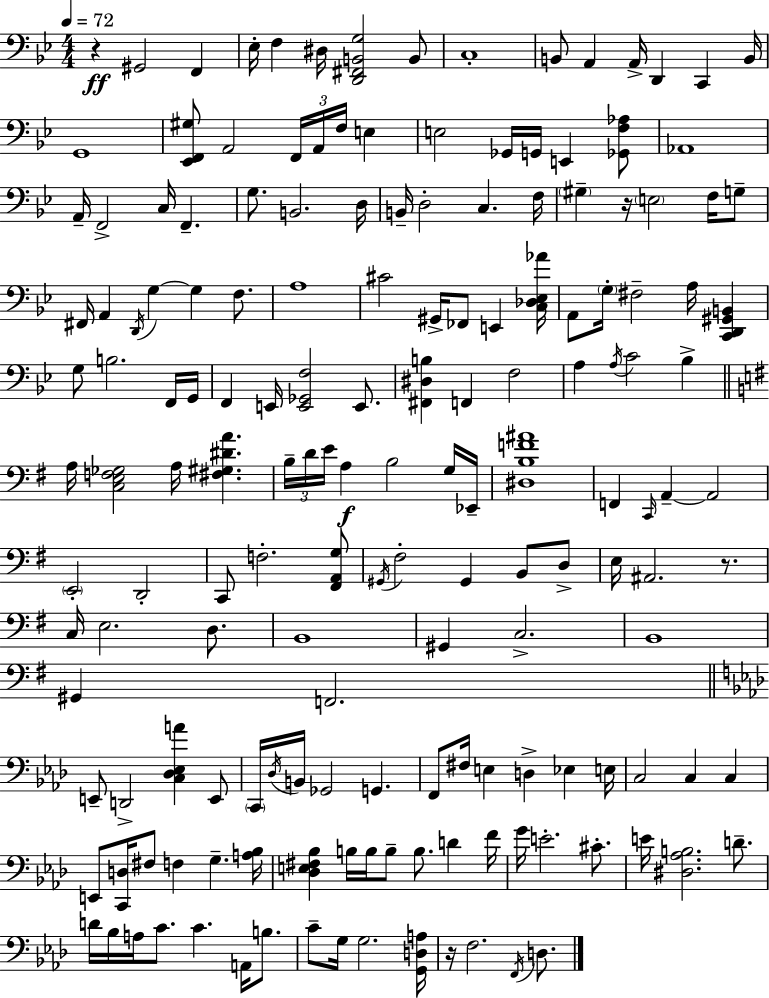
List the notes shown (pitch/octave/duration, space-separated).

R/q G#2/h F2/q Eb3/s F3/q D#3/s [D2,F#2,B2,G3]/h B2/e C3/w B2/e A2/q A2/s D2/q C2/q B2/s G2/w [Eb2,F2,G#3]/e A2/h 3(F2/s A2/s F3/s) E3/q E3/h Gb2/s G2/s E2/q [Gb2,F3,Ab3]/e Ab2/w A2/s F2/h C3/s F2/q. G3/e. B2/h. D3/s B2/s D3/h C3/q. F3/s G#3/q R/s E3/h F3/s G3/e F#2/s A2/q {D2/s} G3/q G3/q F3/e. A3/w C#4/h G#2/s Fb2/e E2/q [C3,Db3,Eb3,Ab4]/s A2/e G3/s F#3/h A3/s [C2,D2,G#2,B2]/q G3/e B3/h. F2/s G2/s F2/q E2/s [E2,Gb2,F3]/h E2/e. [F#2,D#3,B3]/q F2/q F3/h A3/q {A3/s} C4/h Bb3/q A3/s [C3,E3,F3,Gb3]/h A3/s [F#3,G#3,D#4,A4]/q. 3(B3/s D4/s E4/s) A3/q B3/h G3/s Eb2/s [D#3,B3,F4,A#4]/w F2/q {C2/s} A2/q A2/h E2/h D2/h C2/e F3/h. [F#2,A2,G3]/e {G#2/s} F#3/h G#2/q B2/e D3/e E3/s A#2/h. R/e. C3/s E3/h. D3/e. B2/w G#2/q C3/h. B2/w G#2/q F2/h. E2/e D2/h [C3,Db3,Eb3,A4]/q E2/e C2/s {Db3/s} B2/s Gb2/h G2/q. F2/e F#3/s E3/q D3/q Eb3/q E3/s C3/h C3/q C3/q E2/e [C2,D3]/s F#3/e F3/q G3/q. [A3,Bb3]/s [Db3,E3,F#3,Bb3]/q B3/s B3/s B3/e B3/e. D4/q F4/s G4/s E4/h. C#4/e. E4/s [D#3,Ab3,B3]/h. D4/e. D4/s Bb3/s A3/s C4/e. C4/q. A2/s B3/e. C4/e G3/s G3/h. [G2,D3,A3]/s R/s F3/h. {F2/s} D3/e.